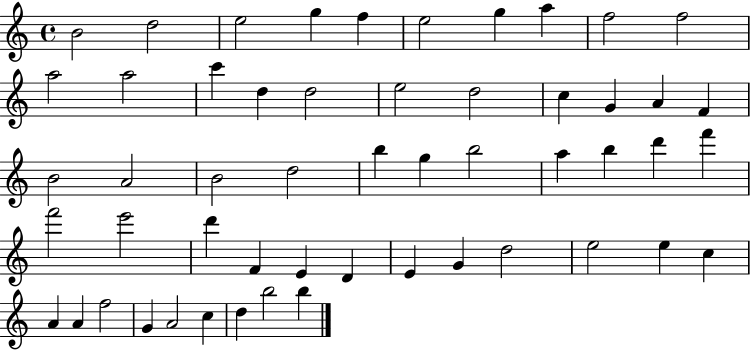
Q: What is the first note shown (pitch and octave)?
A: B4